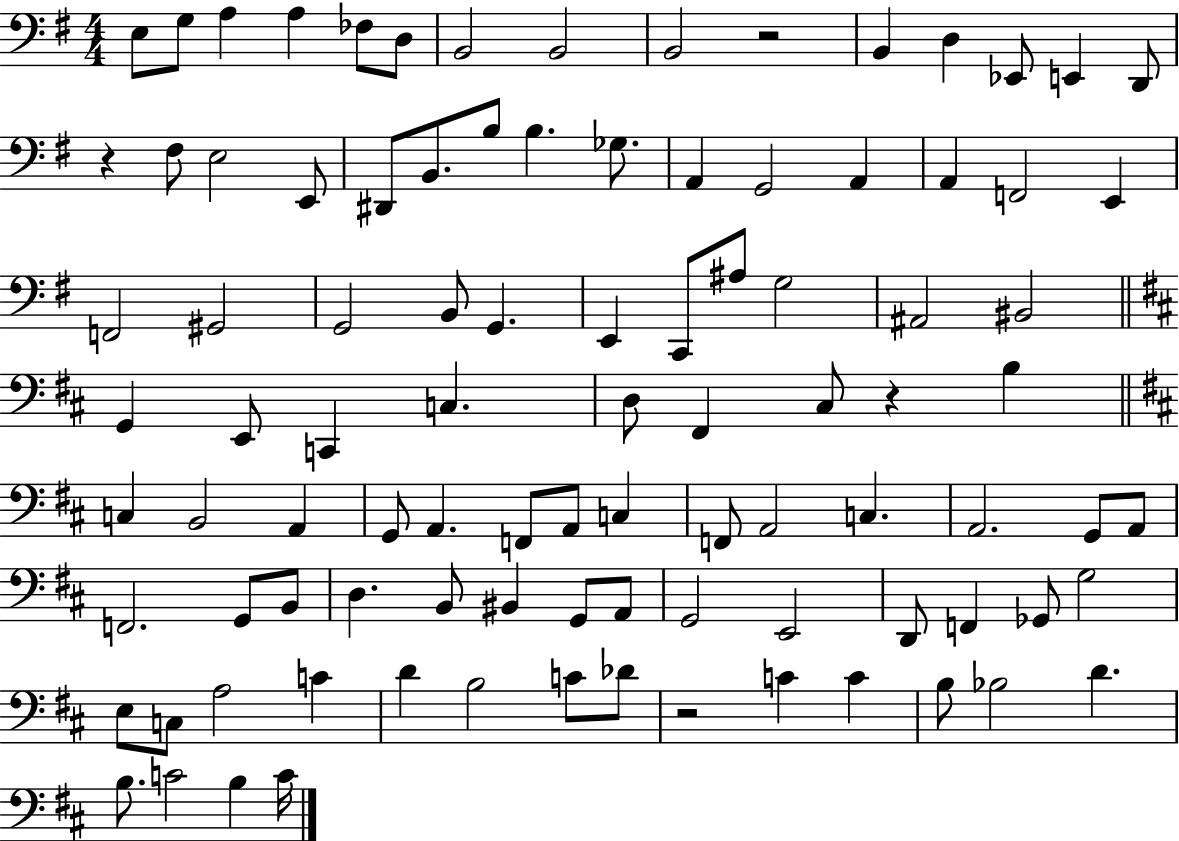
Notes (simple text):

E3/e G3/e A3/q A3/q Fb3/e D3/e B2/h B2/h B2/h R/h B2/q D3/q Eb2/e E2/q D2/e R/q F#3/e E3/h E2/e D#2/e B2/e. B3/e B3/q. Gb3/e. A2/q G2/h A2/q A2/q F2/h E2/q F2/h G#2/h G2/h B2/e G2/q. E2/q C2/e A#3/e G3/h A#2/h B#2/h G2/q E2/e C2/q C3/q. D3/e F#2/q C#3/e R/q B3/q C3/q B2/h A2/q G2/e A2/q. F2/e A2/e C3/q F2/e A2/h C3/q. A2/h. G2/e A2/e F2/h. G2/e B2/e D3/q. B2/e B#2/q G2/e A2/e G2/h E2/h D2/e F2/q Gb2/e G3/h E3/e C3/e A3/h C4/q D4/q B3/h C4/e Db4/e R/h C4/q C4/q B3/e Bb3/h D4/q. B3/e. C4/h B3/q C4/s